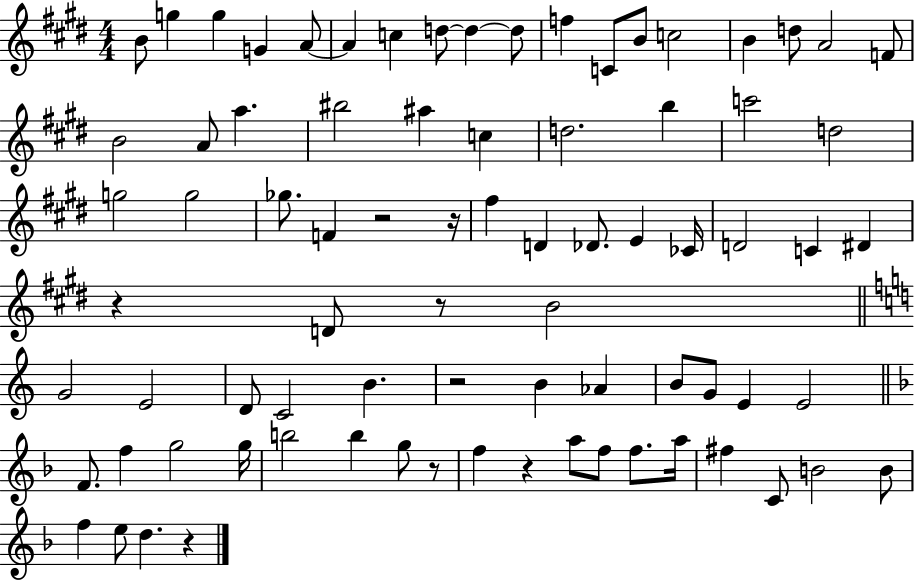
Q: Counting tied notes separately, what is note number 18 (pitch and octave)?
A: F4